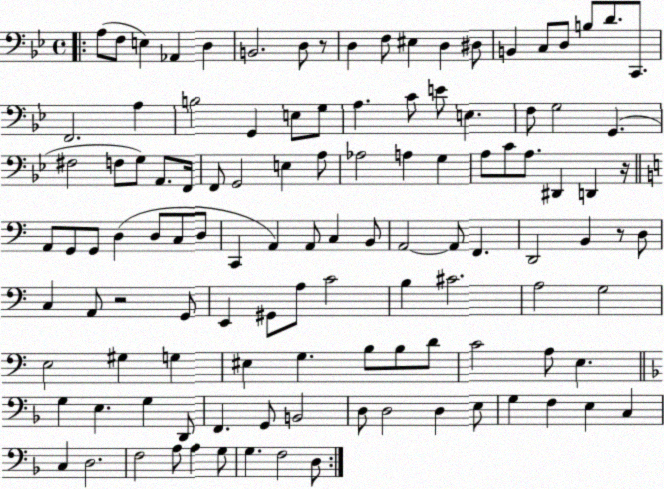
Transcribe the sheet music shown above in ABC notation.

X:1
T:
M:C
L:1/8
K:Bb clef=bass
|: (A, F, =E,2) _A,,2 D,2 | =B,,6 D, z | D,2 F, ^E,2 D,2 ^D, | =B,,2 C, D, =B, D3/2 C,,3/2 |
F,,6 A,2 | =B,4 G,,2 =E, G, | A,3 C =E =E,3 | F, G,4 (G,,3 |
^F,4 =F, G,) A,,3/2 =F,,/2 | F,, G,,4 =E,2 A, | _A,4 =A,2 G,2 | A, C A,3/2 ^D,,2 =D,,2 z/2 ||
K:C clef=bass
A,, G,, G,, (D,2 D, C, D, | C,,2 A,,2) A,, C,2 B,, | A,,4- A,, F,,3 | D,,4 B,,2 z D, |
C,2 A,, z4 G,, | E,,2 ^G,, A, C4 | B,2 ^C6 | A,4 G,4 |
E,4 ^G,2 =G,2 | ^E,2 G,3 B, B, D | C4 A, E,3 ||
K:F clef=bass
G,2 E,3 G,2 D,, | F,,3 G,, =B,,4 | D, D,4 D,2 E, | G,2 F,2 E,2 C,2 |
C,2 D,6 | F,4 A, A,2 G, | G,3 F,4 D, :|